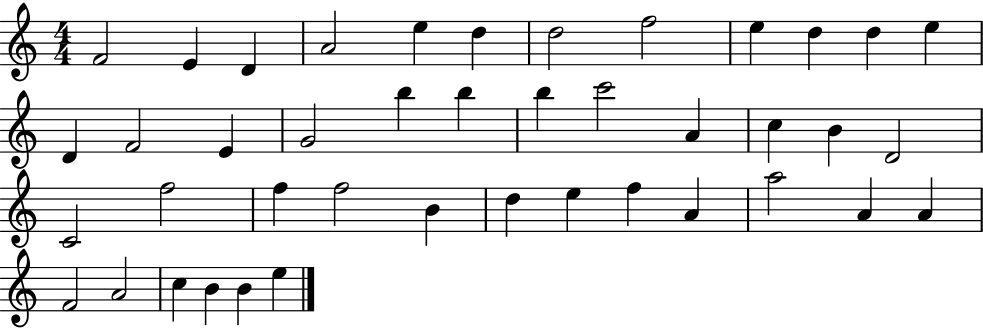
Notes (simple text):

F4/h E4/q D4/q A4/h E5/q D5/q D5/h F5/h E5/q D5/q D5/q E5/q D4/q F4/h E4/q G4/h B5/q B5/q B5/q C6/h A4/q C5/q B4/q D4/h C4/h F5/h F5/q F5/h B4/q D5/q E5/q F5/q A4/q A5/h A4/q A4/q F4/h A4/h C5/q B4/q B4/q E5/q